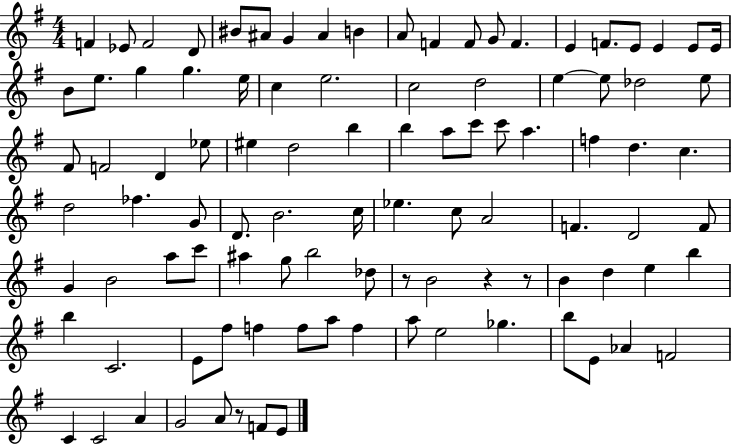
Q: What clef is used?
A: treble